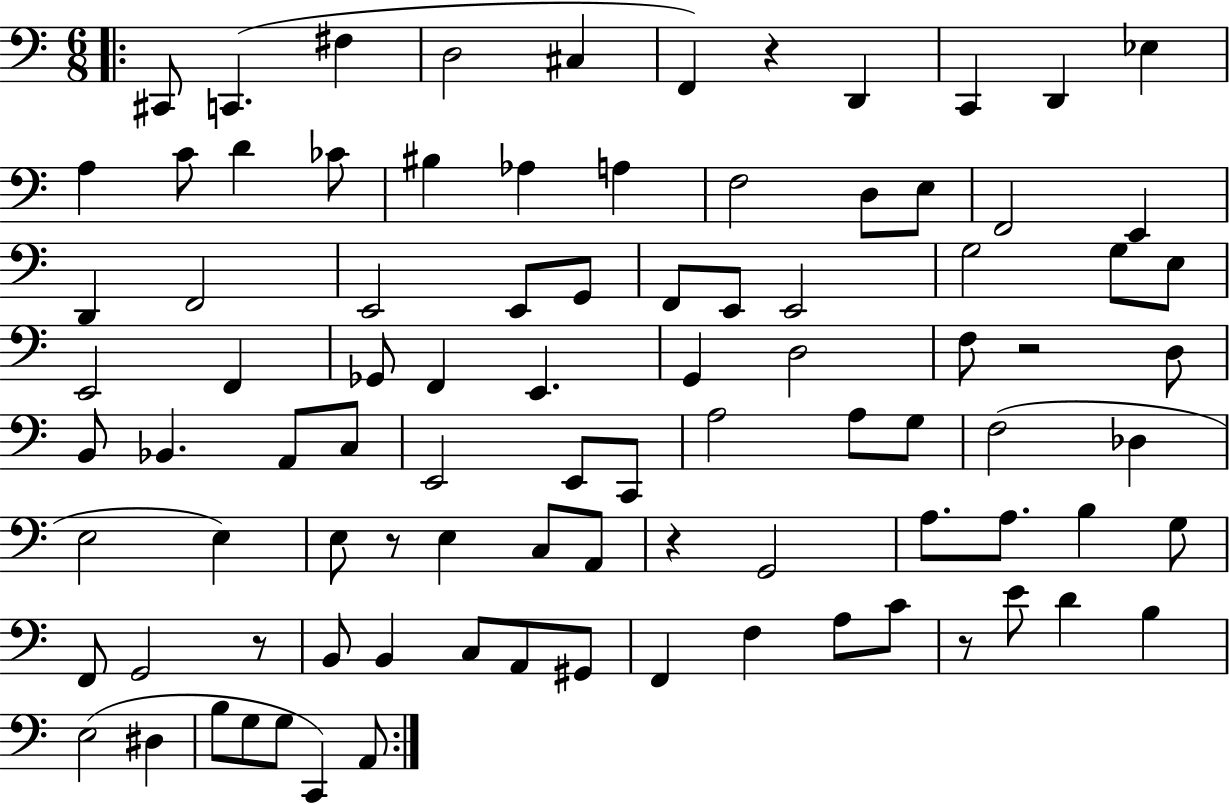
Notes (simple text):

C#2/e C2/q. F#3/q D3/h C#3/q F2/q R/q D2/q C2/q D2/q Eb3/q A3/q C4/e D4/q Cb4/e B#3/q Ab3/q A3/q F3/h D3/e E3/e F2/h E2/q D2/q F2/h E2/h E2/e G2/e F2/e E2/e E2/h G3/h G3/e E3/e E2/h F2/q Gb2/e F2/q E2/q. G2/q D3/h F3/e R/h D3/e B2/e Bb2/q. A2/e C3/e E2/h E2/e C2/e A3/h A3/e G3/e F3/h Db3/q E3/h E3/q E3/e R/e E3/q C3/e A2/e R/q G2/h A3/e. A3/e. B3/q G3/e F2/e G2/h R/e B2/e B2/q C3/e A2/e G#2/e F2/q F3/q A3/e C4/e R/e E4/e D4/q B3/q E3/h D#3/q B3/e G3/e G3/e C2/q A2/e